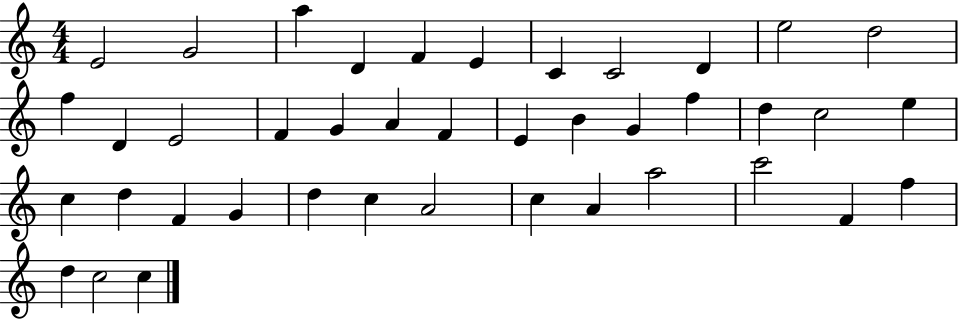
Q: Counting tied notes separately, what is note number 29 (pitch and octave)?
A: G4